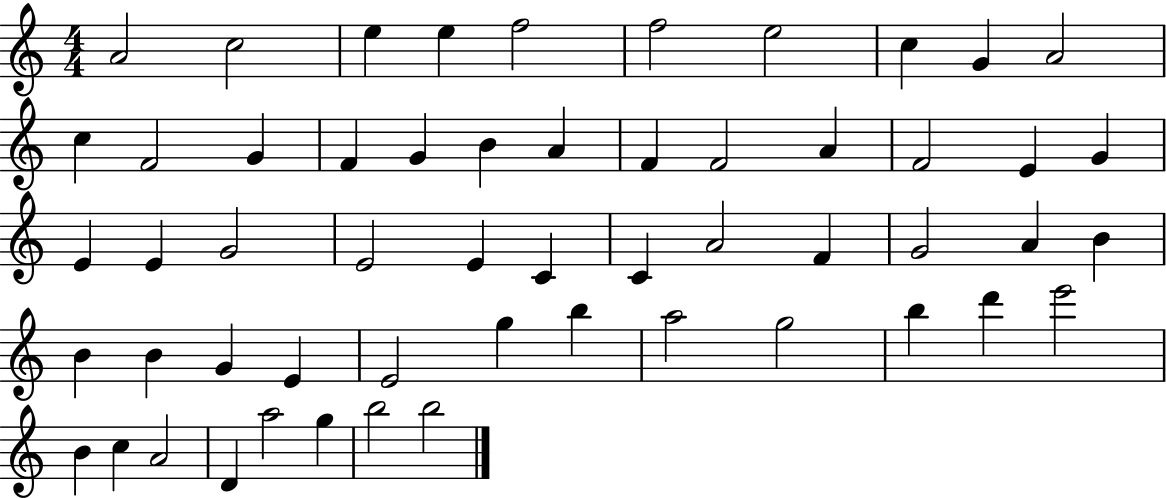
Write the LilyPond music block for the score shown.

{
  \clef treble
  \numericTimeSignature
  \time 4/4
  \key c \major
  a'2 c''2 | e''4 e''4 f''2 | f''2 e''2 | c''4 g'4 a'2 | \break c''4 f'2 g'4 | f'4 g'4 b'4 a'4 | f'4 f'2 a'4 | f'2 e'4 g'4 | \break e'4 e'4 g'2 | e'2 e'4 c'4 | c'4 a'2 f'4 | g'2 a'4 b'4 | \break b'4 b'4 g'4 e'4 | e'2 g''4 b''4 | a''2 g''2 | b''4 d'''4 e'''2 | \break b'4 c''4 a'2 | d'4 a''2 g''4 | b''2 b''2 | \bar "|."
}